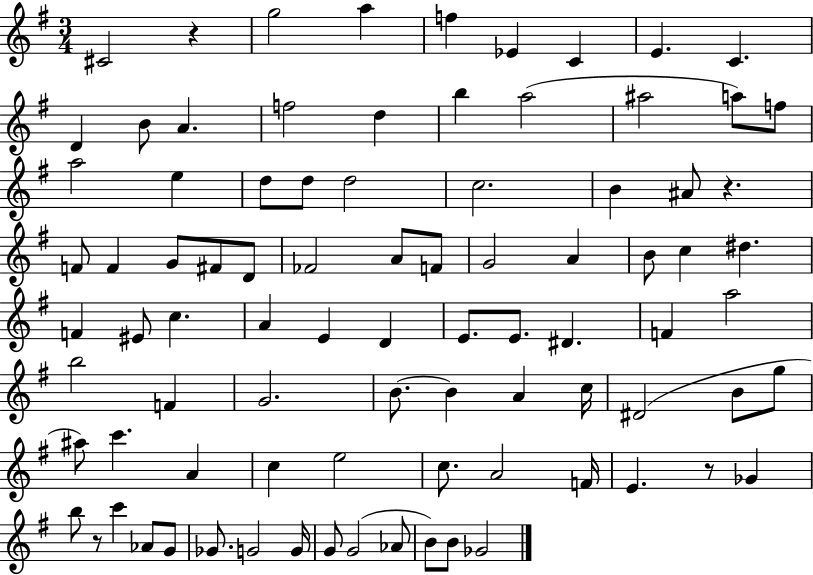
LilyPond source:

{
  \clef treble
  \numericTimeSignature
  \time 3/4
  \key g \major
  cis'2 r4 | g''2 a''4 | f''4 ees'4 c'4 | e'4. c'4. | \break d'4 b'8 a'4. | f''2 d''4 | b''4 a''2( | ais''2 a''8) f''8 | \break a''2 e''4 | d''8 d''8 d''2 | c''2. | b'4 ais'8 r4. | \break f'8 f'4 g'8 fis'8 d'8 | fes'2 a'8 f'8 | g'2 a'4 | b'8 c''4 dis''4. | \break f'4 eis'8 c''4. | a'4 e'4 d'4 | e'8. e'8. dis'4. | f'4 a''2 | \break b''2 f'4 | g'2. | b'8.~ b'4 a'4 c''16 | dis'2( b'8 g''8 | \break ais''8) c'''4. a'4 | c''4 e''2 | c''8. a'2 f'16 | e'4. r8 ges'4 | \break b''8 r8 c'''4 aes'8 g'8 | ges'8. g'2 g'16 | g'8 g'2( aes'8 | b'8) b'8 ges'2 | \break \bar "|."
}